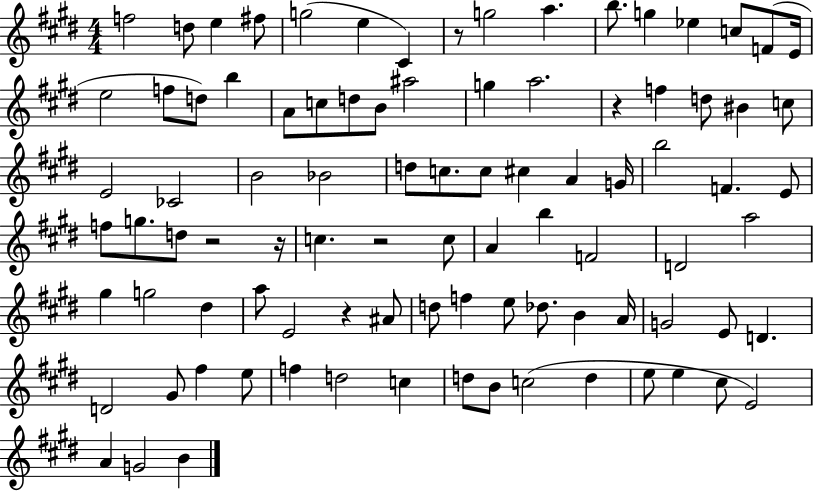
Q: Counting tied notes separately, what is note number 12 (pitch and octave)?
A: Eb5